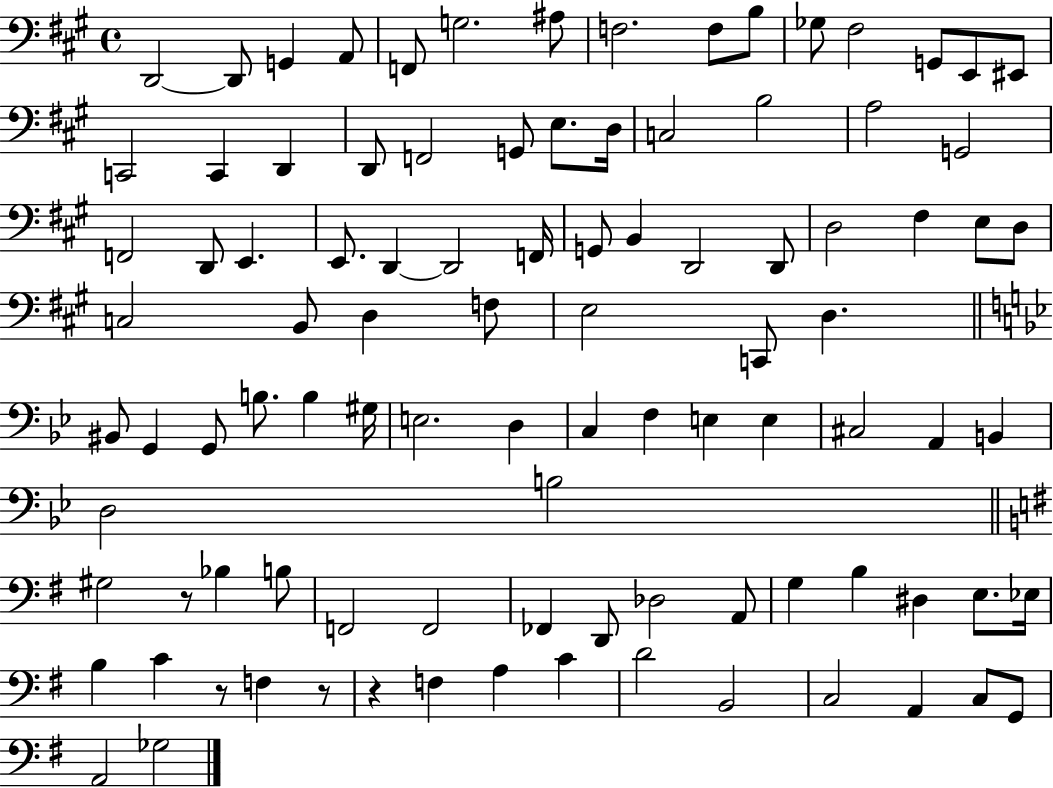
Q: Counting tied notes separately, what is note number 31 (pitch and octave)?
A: E2